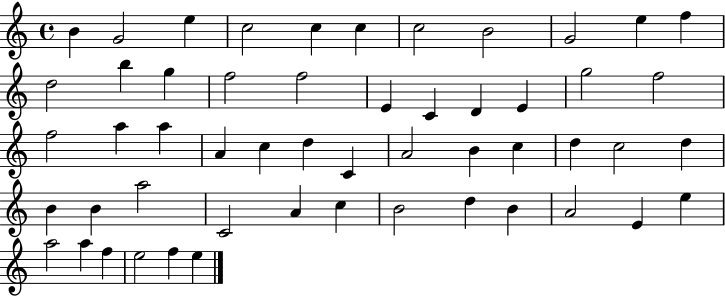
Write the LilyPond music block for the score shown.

{
  \clef treble
  \time 4/4
  \defaultTimeSignature
  \key c \major
  b'4 g'2 e''4 | c''2 c''4 c''4 | c''2 b'2 | g'2 e''4 f''4 | \break d''2 b''4 g''4 | f''2 f''2 | e'4 c'4 d'4 e'4 | g''2 f''2 | \break f''2 a''4 a''4 | a'4 c''4 d''4 c'4 | a'2 b'4 c''4 | d''4 c''2 d''4 | \break b'4 b'4 a''2 | c'2 a'4 c''4 | b'2 d''4 b'4 | a'2 e'4 e''4 | \break a''2 a''4 f''4 | e''2 f''4 e''4 | \bar "|."
}